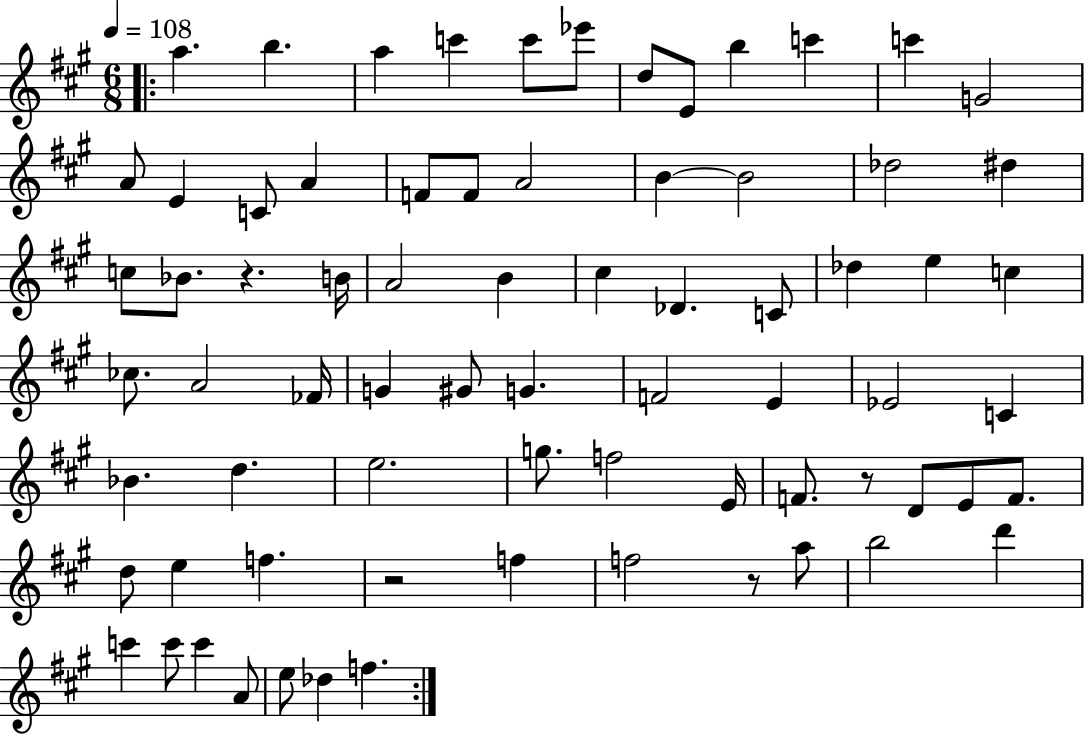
{
  \clef treble
  \numericTimeSignature
  \time 6/8
  \key a \major
  \tempo 4 = 108
  \repeat volta 2 { \bar ".|:" a''4. b''4. | a''4 c'''4 c'''8 ees'''8 | d''8 e'8 b''4 c'''4 | c'''4 g'2 | \break a'8 e'4 c'8 a'4 | f'8 f'8 a'2 | b'4~ b'2 | des''2 dis''4 | \break c''8 bes'8. r4. b'16 | a'2 b'4 | cis''4 des'4. c'8 | des''4 e''4 c''4 | \break ces''8. a'2 fes'16 | g'4 gis'8 g'4. | f'2 e'4 | ees'2 c'4 | \break bes'4. d''4. | e''2. | g''8. f''2 e'16 | f'8. r8 d'8 e'8 f'8. | \break d''8 e''4 f''4. | r2 f''4 | f''2 r8 a''8 | b''2 d'''4 | \break c'''4 c'''8 c'''4 a'8 | e''8 des''4 f''4. | }
}